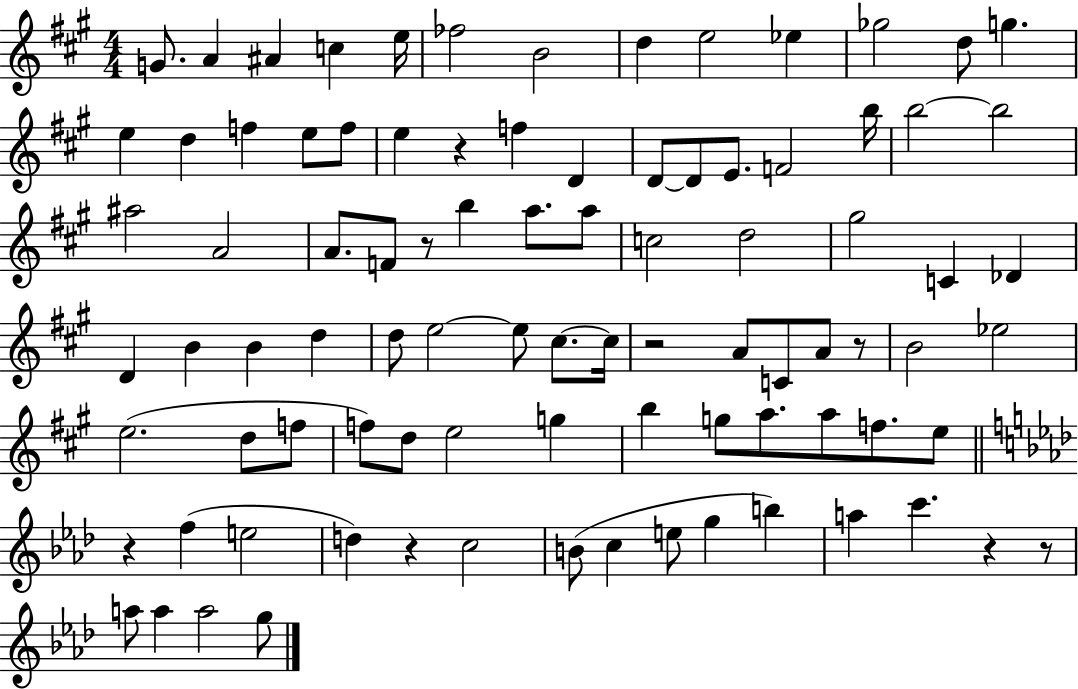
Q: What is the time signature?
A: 4/4